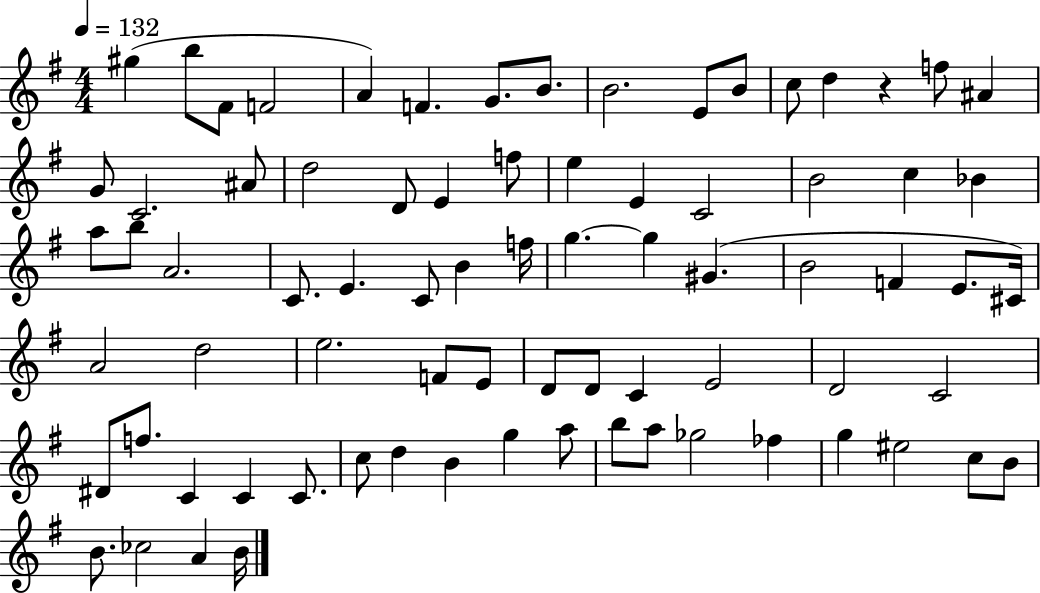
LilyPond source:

{
  \clef treble
  \numericTimeSignature
  \time 4/4
  \key g \major
  \tempo 4 = 132
  gis''4( b''8 fis'8 f'2 | a'4) f'4. g'8. b'8. | b'2. e'8 b'8 | c''8 d''4 r4 f''8 ais'4 | \break g'8 c'2. ais'8 | d''2 d'8 e'4 f''8 | e''4 e'4 c'2 | b'2 c''4 bes'4 | \break a''8 b''8 a'2. | c'8. e'4. c'8 b'4 f''16 | g''4.~ g''4 gis'4.( | b'2 f'4 e'8. cis'16) | \break a'2 d''2 | e''2. f'8 e'8 | d'8 d'8 c'4 e'2 | d'2 c'2 | \break dis'8 f''8. c'4 c'4 c'8. | c''8 d''4 b'4 g''4 a''8 | b''8 a''8 ges''2 fes''4 | g''4 eis''2 c''8 b'8 | \break b'8. ces''2 a'4 b'16 | \bar "|."
}